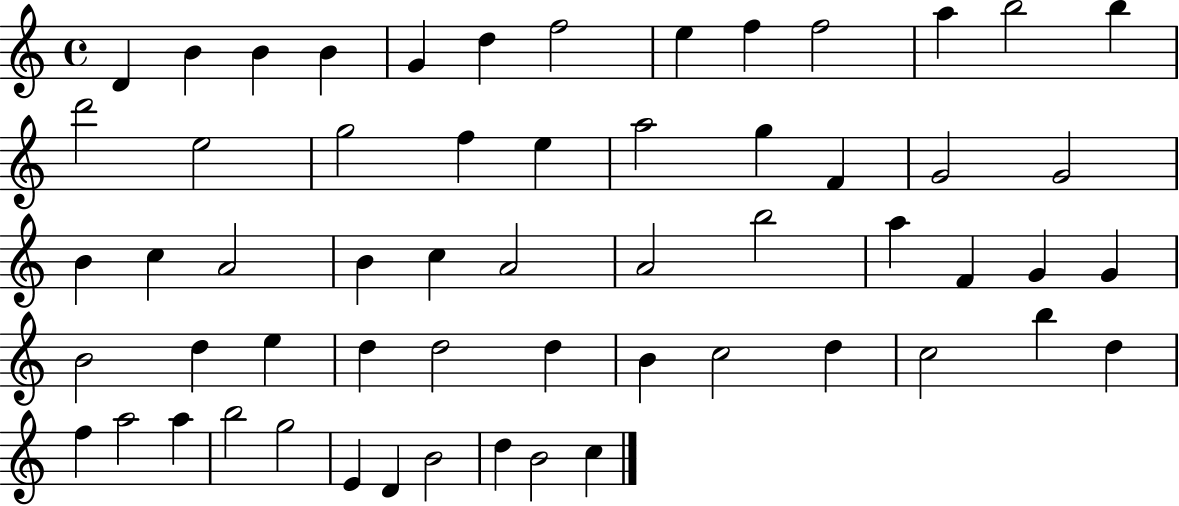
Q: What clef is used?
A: treble